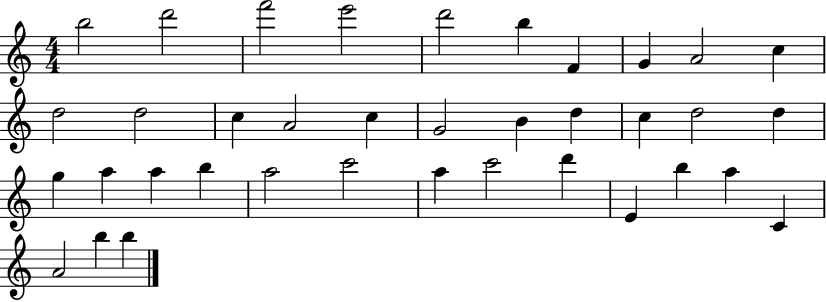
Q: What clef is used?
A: treble